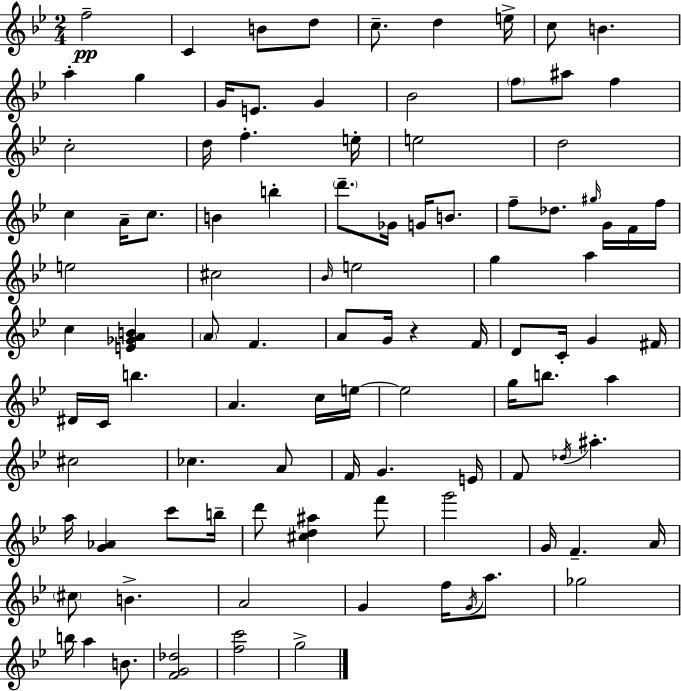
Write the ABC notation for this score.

X:1
T:
M:2/4
L:1/8
K:Gm
!pp!!tenuto!f4 | C2 =B d | !tenuto!c3/2 d2 !accent!=e/2 | c =B3 |
.a2 g2 | G/2 =E3/2 G2 | B4 | f ^a f2 |
.c4 | d/2 .f3 .=e/2 | =e4 | d4 |
c2 !tenuto!A/2 c3/2 | =B2 .=b2 | !tenuto!d'3/2 _G/2 =G/2 =B3/2 | !tenuto!f _d3/2 {^g/2} =G/2 F/2 f/2 |
=e4 | ^c4 | {B/2} =e4 | g2 a2 |
c2 [=E_GA=B]2 | A F3 | A G/2 z2 F/2 | D .C/2 G2 ^F/2 |
^D/2 C/2 =b3 | A3 c/2 =e/2- | =e4 | g/2 =b3/2 a2 |
^c4 | _c3 A | F/2 G3 =E/2 | F {/_d/2} .^a3 |
a/2 [G_A]2 c' !tenuto!=b/2 | d' [^cd^a]2 f' | g'4 | G/2 !tenuto!F3 A/2 |
^c !accent!=B3 | A4 | G2 f/2 {/G/2} a3/2 | _g4 |
=b/2 a2 =B3/2 | [FG_d]4 | [fc']4 | !accent!g4 |]